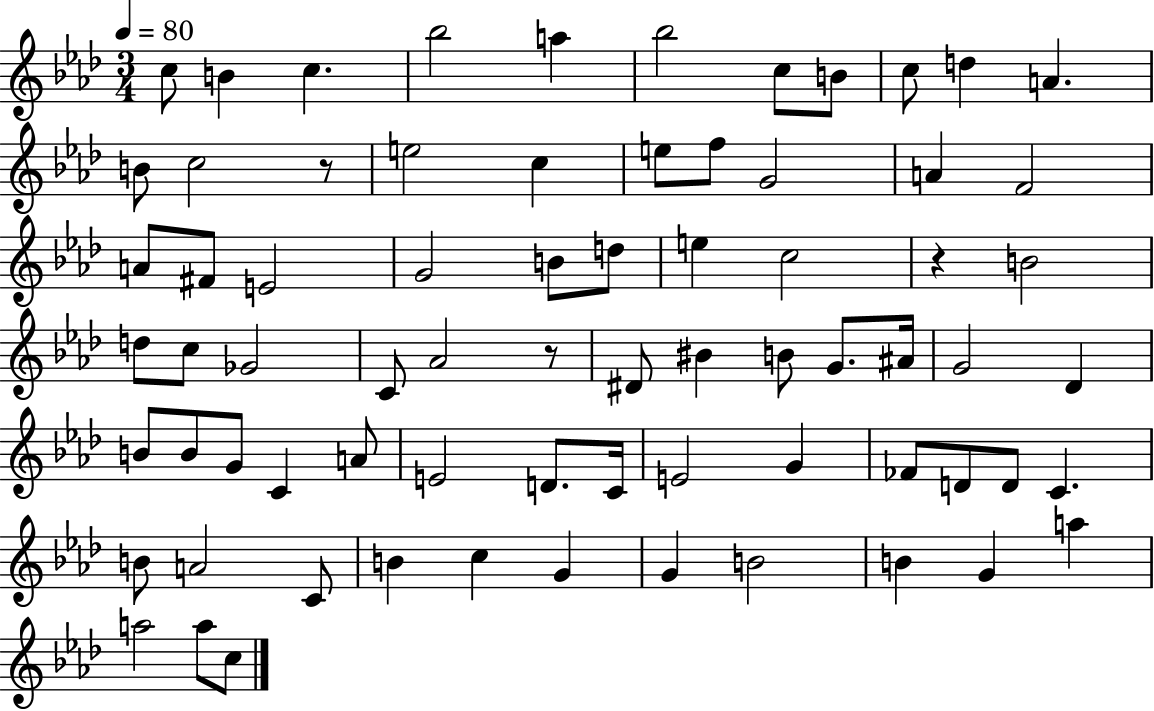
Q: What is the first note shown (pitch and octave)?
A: C5